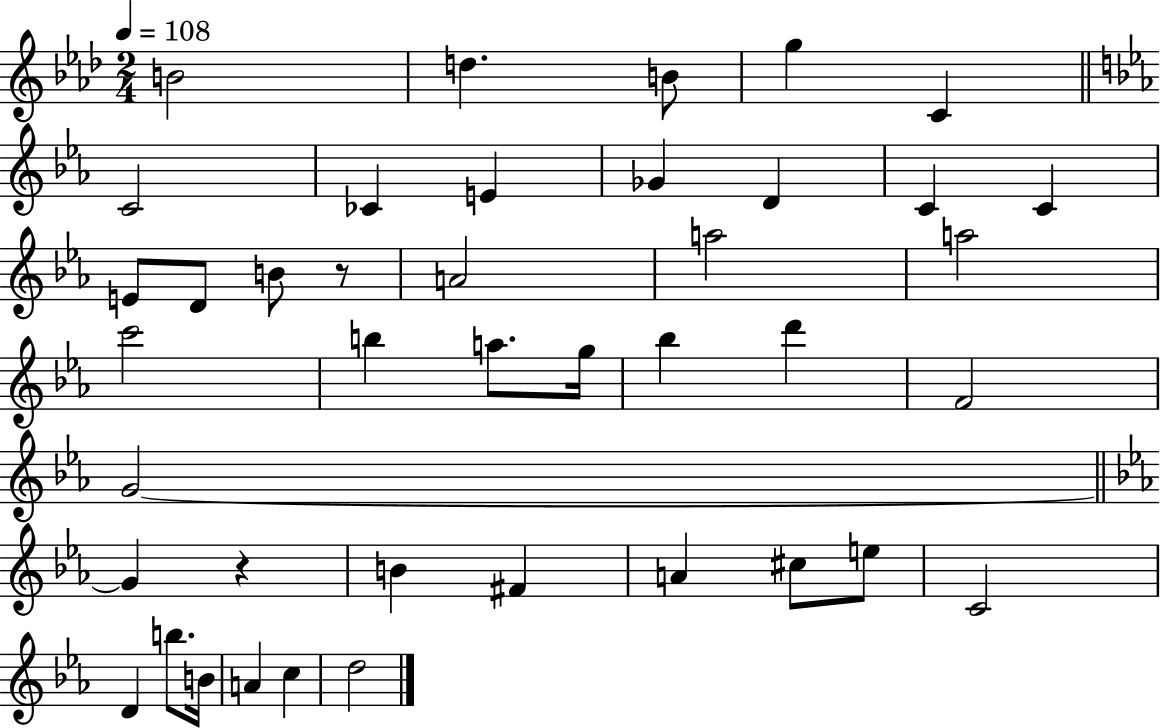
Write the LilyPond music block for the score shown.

{
  \clef treble
  \numericTimeSignature
  \time 2/4
  \key aes \major
  \tempo 4 = 108
  b'2 | d''4. b'8 | g''4 c'4 | \bar "||" \break \key ees \major c'2 | ces'4 e'4 | ges'4 d'4 | c'4 c'4 | \break e'8 d'8 b'8 r8 | a'2 | a''2 | a''2 | \break c'''2 | b''4 a''8. g''16 | bes''4 d'''4 | f'2 | \break g'2~ | \bar "||" \break \key ees \major g'4 r4 | b'4 fis'4 | a'4 cis''8 e''8 | c'2 | \break d'4 b''8. b'16 | a'4 c''4 | d''2 | \bar "|."
}